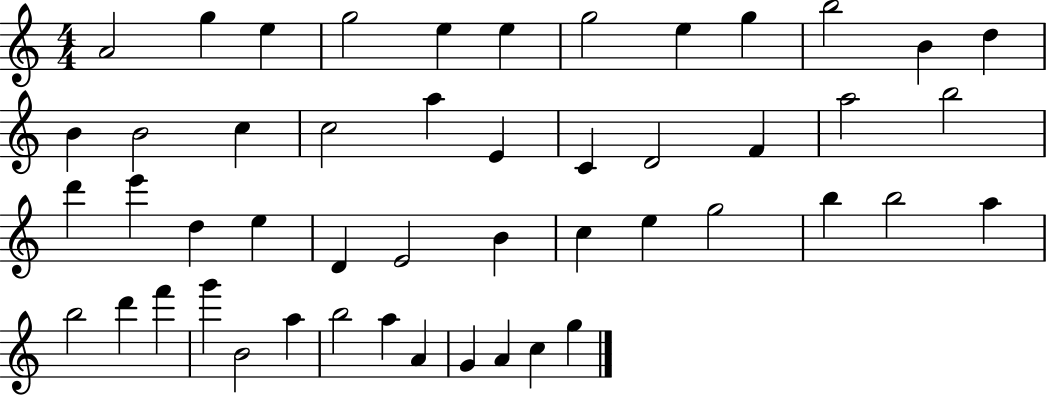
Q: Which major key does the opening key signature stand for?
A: C major